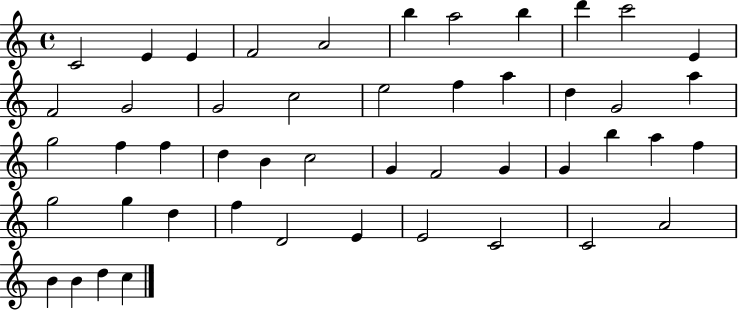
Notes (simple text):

C4/h E4/q E4/q F4/h A4/h B5/q A5/h B5/q D6/q C6/h E4/q F4/h G4/h G4/h C5/h E5/h F5/q A5/q D5/q G4/h A5/q G5/h F5/q F5/q D5/q B4/q C5/h G4/q F4/h G4/q G4/q B5/q A5/q F5/q G5/h G5/q D5/q F5/q D4/h E4/q E4/h C4/h C4/h A4/h B4/q B4/q D5/q C5/q